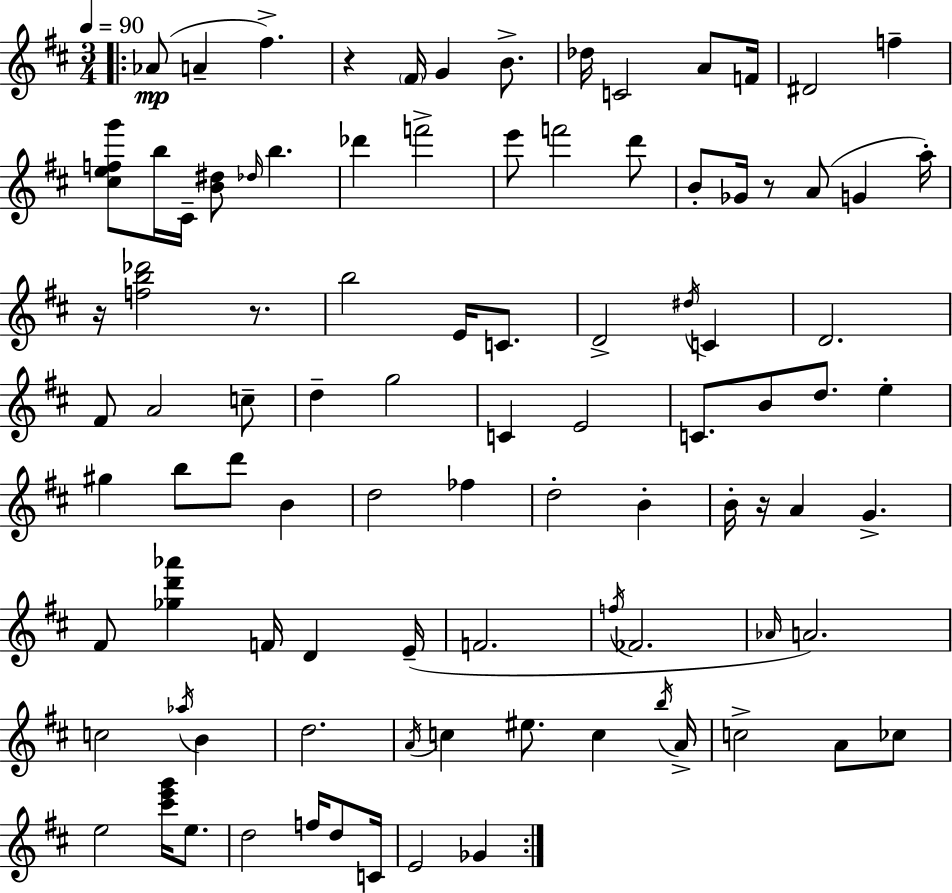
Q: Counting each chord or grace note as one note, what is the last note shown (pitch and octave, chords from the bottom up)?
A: Gb4